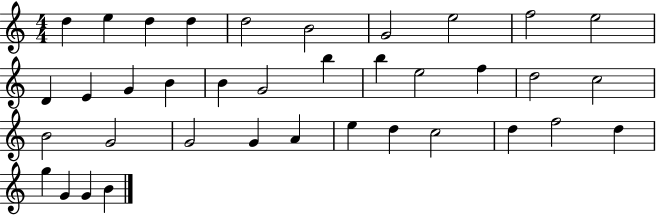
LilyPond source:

{
  \clef treble
  \numericTimeSignature
  \time 4/4
  \key c \major
  d''4 e''4 d''4 d''4 | d''2 b'2 | g'2 e''2 | f''2 e''2 | \break d'4 e'4 g'4 b'4 | b'4 g'2 b''4 | b''4 e''2 f''4 | d''2 c''2 | \break b'2 g'2 | g'2 g'4 a'4 | e''4 d''4 c''2 | d''4 f''2 d''4 | \break g''4 g'4 g'4 b'4 | \bar "|."
}